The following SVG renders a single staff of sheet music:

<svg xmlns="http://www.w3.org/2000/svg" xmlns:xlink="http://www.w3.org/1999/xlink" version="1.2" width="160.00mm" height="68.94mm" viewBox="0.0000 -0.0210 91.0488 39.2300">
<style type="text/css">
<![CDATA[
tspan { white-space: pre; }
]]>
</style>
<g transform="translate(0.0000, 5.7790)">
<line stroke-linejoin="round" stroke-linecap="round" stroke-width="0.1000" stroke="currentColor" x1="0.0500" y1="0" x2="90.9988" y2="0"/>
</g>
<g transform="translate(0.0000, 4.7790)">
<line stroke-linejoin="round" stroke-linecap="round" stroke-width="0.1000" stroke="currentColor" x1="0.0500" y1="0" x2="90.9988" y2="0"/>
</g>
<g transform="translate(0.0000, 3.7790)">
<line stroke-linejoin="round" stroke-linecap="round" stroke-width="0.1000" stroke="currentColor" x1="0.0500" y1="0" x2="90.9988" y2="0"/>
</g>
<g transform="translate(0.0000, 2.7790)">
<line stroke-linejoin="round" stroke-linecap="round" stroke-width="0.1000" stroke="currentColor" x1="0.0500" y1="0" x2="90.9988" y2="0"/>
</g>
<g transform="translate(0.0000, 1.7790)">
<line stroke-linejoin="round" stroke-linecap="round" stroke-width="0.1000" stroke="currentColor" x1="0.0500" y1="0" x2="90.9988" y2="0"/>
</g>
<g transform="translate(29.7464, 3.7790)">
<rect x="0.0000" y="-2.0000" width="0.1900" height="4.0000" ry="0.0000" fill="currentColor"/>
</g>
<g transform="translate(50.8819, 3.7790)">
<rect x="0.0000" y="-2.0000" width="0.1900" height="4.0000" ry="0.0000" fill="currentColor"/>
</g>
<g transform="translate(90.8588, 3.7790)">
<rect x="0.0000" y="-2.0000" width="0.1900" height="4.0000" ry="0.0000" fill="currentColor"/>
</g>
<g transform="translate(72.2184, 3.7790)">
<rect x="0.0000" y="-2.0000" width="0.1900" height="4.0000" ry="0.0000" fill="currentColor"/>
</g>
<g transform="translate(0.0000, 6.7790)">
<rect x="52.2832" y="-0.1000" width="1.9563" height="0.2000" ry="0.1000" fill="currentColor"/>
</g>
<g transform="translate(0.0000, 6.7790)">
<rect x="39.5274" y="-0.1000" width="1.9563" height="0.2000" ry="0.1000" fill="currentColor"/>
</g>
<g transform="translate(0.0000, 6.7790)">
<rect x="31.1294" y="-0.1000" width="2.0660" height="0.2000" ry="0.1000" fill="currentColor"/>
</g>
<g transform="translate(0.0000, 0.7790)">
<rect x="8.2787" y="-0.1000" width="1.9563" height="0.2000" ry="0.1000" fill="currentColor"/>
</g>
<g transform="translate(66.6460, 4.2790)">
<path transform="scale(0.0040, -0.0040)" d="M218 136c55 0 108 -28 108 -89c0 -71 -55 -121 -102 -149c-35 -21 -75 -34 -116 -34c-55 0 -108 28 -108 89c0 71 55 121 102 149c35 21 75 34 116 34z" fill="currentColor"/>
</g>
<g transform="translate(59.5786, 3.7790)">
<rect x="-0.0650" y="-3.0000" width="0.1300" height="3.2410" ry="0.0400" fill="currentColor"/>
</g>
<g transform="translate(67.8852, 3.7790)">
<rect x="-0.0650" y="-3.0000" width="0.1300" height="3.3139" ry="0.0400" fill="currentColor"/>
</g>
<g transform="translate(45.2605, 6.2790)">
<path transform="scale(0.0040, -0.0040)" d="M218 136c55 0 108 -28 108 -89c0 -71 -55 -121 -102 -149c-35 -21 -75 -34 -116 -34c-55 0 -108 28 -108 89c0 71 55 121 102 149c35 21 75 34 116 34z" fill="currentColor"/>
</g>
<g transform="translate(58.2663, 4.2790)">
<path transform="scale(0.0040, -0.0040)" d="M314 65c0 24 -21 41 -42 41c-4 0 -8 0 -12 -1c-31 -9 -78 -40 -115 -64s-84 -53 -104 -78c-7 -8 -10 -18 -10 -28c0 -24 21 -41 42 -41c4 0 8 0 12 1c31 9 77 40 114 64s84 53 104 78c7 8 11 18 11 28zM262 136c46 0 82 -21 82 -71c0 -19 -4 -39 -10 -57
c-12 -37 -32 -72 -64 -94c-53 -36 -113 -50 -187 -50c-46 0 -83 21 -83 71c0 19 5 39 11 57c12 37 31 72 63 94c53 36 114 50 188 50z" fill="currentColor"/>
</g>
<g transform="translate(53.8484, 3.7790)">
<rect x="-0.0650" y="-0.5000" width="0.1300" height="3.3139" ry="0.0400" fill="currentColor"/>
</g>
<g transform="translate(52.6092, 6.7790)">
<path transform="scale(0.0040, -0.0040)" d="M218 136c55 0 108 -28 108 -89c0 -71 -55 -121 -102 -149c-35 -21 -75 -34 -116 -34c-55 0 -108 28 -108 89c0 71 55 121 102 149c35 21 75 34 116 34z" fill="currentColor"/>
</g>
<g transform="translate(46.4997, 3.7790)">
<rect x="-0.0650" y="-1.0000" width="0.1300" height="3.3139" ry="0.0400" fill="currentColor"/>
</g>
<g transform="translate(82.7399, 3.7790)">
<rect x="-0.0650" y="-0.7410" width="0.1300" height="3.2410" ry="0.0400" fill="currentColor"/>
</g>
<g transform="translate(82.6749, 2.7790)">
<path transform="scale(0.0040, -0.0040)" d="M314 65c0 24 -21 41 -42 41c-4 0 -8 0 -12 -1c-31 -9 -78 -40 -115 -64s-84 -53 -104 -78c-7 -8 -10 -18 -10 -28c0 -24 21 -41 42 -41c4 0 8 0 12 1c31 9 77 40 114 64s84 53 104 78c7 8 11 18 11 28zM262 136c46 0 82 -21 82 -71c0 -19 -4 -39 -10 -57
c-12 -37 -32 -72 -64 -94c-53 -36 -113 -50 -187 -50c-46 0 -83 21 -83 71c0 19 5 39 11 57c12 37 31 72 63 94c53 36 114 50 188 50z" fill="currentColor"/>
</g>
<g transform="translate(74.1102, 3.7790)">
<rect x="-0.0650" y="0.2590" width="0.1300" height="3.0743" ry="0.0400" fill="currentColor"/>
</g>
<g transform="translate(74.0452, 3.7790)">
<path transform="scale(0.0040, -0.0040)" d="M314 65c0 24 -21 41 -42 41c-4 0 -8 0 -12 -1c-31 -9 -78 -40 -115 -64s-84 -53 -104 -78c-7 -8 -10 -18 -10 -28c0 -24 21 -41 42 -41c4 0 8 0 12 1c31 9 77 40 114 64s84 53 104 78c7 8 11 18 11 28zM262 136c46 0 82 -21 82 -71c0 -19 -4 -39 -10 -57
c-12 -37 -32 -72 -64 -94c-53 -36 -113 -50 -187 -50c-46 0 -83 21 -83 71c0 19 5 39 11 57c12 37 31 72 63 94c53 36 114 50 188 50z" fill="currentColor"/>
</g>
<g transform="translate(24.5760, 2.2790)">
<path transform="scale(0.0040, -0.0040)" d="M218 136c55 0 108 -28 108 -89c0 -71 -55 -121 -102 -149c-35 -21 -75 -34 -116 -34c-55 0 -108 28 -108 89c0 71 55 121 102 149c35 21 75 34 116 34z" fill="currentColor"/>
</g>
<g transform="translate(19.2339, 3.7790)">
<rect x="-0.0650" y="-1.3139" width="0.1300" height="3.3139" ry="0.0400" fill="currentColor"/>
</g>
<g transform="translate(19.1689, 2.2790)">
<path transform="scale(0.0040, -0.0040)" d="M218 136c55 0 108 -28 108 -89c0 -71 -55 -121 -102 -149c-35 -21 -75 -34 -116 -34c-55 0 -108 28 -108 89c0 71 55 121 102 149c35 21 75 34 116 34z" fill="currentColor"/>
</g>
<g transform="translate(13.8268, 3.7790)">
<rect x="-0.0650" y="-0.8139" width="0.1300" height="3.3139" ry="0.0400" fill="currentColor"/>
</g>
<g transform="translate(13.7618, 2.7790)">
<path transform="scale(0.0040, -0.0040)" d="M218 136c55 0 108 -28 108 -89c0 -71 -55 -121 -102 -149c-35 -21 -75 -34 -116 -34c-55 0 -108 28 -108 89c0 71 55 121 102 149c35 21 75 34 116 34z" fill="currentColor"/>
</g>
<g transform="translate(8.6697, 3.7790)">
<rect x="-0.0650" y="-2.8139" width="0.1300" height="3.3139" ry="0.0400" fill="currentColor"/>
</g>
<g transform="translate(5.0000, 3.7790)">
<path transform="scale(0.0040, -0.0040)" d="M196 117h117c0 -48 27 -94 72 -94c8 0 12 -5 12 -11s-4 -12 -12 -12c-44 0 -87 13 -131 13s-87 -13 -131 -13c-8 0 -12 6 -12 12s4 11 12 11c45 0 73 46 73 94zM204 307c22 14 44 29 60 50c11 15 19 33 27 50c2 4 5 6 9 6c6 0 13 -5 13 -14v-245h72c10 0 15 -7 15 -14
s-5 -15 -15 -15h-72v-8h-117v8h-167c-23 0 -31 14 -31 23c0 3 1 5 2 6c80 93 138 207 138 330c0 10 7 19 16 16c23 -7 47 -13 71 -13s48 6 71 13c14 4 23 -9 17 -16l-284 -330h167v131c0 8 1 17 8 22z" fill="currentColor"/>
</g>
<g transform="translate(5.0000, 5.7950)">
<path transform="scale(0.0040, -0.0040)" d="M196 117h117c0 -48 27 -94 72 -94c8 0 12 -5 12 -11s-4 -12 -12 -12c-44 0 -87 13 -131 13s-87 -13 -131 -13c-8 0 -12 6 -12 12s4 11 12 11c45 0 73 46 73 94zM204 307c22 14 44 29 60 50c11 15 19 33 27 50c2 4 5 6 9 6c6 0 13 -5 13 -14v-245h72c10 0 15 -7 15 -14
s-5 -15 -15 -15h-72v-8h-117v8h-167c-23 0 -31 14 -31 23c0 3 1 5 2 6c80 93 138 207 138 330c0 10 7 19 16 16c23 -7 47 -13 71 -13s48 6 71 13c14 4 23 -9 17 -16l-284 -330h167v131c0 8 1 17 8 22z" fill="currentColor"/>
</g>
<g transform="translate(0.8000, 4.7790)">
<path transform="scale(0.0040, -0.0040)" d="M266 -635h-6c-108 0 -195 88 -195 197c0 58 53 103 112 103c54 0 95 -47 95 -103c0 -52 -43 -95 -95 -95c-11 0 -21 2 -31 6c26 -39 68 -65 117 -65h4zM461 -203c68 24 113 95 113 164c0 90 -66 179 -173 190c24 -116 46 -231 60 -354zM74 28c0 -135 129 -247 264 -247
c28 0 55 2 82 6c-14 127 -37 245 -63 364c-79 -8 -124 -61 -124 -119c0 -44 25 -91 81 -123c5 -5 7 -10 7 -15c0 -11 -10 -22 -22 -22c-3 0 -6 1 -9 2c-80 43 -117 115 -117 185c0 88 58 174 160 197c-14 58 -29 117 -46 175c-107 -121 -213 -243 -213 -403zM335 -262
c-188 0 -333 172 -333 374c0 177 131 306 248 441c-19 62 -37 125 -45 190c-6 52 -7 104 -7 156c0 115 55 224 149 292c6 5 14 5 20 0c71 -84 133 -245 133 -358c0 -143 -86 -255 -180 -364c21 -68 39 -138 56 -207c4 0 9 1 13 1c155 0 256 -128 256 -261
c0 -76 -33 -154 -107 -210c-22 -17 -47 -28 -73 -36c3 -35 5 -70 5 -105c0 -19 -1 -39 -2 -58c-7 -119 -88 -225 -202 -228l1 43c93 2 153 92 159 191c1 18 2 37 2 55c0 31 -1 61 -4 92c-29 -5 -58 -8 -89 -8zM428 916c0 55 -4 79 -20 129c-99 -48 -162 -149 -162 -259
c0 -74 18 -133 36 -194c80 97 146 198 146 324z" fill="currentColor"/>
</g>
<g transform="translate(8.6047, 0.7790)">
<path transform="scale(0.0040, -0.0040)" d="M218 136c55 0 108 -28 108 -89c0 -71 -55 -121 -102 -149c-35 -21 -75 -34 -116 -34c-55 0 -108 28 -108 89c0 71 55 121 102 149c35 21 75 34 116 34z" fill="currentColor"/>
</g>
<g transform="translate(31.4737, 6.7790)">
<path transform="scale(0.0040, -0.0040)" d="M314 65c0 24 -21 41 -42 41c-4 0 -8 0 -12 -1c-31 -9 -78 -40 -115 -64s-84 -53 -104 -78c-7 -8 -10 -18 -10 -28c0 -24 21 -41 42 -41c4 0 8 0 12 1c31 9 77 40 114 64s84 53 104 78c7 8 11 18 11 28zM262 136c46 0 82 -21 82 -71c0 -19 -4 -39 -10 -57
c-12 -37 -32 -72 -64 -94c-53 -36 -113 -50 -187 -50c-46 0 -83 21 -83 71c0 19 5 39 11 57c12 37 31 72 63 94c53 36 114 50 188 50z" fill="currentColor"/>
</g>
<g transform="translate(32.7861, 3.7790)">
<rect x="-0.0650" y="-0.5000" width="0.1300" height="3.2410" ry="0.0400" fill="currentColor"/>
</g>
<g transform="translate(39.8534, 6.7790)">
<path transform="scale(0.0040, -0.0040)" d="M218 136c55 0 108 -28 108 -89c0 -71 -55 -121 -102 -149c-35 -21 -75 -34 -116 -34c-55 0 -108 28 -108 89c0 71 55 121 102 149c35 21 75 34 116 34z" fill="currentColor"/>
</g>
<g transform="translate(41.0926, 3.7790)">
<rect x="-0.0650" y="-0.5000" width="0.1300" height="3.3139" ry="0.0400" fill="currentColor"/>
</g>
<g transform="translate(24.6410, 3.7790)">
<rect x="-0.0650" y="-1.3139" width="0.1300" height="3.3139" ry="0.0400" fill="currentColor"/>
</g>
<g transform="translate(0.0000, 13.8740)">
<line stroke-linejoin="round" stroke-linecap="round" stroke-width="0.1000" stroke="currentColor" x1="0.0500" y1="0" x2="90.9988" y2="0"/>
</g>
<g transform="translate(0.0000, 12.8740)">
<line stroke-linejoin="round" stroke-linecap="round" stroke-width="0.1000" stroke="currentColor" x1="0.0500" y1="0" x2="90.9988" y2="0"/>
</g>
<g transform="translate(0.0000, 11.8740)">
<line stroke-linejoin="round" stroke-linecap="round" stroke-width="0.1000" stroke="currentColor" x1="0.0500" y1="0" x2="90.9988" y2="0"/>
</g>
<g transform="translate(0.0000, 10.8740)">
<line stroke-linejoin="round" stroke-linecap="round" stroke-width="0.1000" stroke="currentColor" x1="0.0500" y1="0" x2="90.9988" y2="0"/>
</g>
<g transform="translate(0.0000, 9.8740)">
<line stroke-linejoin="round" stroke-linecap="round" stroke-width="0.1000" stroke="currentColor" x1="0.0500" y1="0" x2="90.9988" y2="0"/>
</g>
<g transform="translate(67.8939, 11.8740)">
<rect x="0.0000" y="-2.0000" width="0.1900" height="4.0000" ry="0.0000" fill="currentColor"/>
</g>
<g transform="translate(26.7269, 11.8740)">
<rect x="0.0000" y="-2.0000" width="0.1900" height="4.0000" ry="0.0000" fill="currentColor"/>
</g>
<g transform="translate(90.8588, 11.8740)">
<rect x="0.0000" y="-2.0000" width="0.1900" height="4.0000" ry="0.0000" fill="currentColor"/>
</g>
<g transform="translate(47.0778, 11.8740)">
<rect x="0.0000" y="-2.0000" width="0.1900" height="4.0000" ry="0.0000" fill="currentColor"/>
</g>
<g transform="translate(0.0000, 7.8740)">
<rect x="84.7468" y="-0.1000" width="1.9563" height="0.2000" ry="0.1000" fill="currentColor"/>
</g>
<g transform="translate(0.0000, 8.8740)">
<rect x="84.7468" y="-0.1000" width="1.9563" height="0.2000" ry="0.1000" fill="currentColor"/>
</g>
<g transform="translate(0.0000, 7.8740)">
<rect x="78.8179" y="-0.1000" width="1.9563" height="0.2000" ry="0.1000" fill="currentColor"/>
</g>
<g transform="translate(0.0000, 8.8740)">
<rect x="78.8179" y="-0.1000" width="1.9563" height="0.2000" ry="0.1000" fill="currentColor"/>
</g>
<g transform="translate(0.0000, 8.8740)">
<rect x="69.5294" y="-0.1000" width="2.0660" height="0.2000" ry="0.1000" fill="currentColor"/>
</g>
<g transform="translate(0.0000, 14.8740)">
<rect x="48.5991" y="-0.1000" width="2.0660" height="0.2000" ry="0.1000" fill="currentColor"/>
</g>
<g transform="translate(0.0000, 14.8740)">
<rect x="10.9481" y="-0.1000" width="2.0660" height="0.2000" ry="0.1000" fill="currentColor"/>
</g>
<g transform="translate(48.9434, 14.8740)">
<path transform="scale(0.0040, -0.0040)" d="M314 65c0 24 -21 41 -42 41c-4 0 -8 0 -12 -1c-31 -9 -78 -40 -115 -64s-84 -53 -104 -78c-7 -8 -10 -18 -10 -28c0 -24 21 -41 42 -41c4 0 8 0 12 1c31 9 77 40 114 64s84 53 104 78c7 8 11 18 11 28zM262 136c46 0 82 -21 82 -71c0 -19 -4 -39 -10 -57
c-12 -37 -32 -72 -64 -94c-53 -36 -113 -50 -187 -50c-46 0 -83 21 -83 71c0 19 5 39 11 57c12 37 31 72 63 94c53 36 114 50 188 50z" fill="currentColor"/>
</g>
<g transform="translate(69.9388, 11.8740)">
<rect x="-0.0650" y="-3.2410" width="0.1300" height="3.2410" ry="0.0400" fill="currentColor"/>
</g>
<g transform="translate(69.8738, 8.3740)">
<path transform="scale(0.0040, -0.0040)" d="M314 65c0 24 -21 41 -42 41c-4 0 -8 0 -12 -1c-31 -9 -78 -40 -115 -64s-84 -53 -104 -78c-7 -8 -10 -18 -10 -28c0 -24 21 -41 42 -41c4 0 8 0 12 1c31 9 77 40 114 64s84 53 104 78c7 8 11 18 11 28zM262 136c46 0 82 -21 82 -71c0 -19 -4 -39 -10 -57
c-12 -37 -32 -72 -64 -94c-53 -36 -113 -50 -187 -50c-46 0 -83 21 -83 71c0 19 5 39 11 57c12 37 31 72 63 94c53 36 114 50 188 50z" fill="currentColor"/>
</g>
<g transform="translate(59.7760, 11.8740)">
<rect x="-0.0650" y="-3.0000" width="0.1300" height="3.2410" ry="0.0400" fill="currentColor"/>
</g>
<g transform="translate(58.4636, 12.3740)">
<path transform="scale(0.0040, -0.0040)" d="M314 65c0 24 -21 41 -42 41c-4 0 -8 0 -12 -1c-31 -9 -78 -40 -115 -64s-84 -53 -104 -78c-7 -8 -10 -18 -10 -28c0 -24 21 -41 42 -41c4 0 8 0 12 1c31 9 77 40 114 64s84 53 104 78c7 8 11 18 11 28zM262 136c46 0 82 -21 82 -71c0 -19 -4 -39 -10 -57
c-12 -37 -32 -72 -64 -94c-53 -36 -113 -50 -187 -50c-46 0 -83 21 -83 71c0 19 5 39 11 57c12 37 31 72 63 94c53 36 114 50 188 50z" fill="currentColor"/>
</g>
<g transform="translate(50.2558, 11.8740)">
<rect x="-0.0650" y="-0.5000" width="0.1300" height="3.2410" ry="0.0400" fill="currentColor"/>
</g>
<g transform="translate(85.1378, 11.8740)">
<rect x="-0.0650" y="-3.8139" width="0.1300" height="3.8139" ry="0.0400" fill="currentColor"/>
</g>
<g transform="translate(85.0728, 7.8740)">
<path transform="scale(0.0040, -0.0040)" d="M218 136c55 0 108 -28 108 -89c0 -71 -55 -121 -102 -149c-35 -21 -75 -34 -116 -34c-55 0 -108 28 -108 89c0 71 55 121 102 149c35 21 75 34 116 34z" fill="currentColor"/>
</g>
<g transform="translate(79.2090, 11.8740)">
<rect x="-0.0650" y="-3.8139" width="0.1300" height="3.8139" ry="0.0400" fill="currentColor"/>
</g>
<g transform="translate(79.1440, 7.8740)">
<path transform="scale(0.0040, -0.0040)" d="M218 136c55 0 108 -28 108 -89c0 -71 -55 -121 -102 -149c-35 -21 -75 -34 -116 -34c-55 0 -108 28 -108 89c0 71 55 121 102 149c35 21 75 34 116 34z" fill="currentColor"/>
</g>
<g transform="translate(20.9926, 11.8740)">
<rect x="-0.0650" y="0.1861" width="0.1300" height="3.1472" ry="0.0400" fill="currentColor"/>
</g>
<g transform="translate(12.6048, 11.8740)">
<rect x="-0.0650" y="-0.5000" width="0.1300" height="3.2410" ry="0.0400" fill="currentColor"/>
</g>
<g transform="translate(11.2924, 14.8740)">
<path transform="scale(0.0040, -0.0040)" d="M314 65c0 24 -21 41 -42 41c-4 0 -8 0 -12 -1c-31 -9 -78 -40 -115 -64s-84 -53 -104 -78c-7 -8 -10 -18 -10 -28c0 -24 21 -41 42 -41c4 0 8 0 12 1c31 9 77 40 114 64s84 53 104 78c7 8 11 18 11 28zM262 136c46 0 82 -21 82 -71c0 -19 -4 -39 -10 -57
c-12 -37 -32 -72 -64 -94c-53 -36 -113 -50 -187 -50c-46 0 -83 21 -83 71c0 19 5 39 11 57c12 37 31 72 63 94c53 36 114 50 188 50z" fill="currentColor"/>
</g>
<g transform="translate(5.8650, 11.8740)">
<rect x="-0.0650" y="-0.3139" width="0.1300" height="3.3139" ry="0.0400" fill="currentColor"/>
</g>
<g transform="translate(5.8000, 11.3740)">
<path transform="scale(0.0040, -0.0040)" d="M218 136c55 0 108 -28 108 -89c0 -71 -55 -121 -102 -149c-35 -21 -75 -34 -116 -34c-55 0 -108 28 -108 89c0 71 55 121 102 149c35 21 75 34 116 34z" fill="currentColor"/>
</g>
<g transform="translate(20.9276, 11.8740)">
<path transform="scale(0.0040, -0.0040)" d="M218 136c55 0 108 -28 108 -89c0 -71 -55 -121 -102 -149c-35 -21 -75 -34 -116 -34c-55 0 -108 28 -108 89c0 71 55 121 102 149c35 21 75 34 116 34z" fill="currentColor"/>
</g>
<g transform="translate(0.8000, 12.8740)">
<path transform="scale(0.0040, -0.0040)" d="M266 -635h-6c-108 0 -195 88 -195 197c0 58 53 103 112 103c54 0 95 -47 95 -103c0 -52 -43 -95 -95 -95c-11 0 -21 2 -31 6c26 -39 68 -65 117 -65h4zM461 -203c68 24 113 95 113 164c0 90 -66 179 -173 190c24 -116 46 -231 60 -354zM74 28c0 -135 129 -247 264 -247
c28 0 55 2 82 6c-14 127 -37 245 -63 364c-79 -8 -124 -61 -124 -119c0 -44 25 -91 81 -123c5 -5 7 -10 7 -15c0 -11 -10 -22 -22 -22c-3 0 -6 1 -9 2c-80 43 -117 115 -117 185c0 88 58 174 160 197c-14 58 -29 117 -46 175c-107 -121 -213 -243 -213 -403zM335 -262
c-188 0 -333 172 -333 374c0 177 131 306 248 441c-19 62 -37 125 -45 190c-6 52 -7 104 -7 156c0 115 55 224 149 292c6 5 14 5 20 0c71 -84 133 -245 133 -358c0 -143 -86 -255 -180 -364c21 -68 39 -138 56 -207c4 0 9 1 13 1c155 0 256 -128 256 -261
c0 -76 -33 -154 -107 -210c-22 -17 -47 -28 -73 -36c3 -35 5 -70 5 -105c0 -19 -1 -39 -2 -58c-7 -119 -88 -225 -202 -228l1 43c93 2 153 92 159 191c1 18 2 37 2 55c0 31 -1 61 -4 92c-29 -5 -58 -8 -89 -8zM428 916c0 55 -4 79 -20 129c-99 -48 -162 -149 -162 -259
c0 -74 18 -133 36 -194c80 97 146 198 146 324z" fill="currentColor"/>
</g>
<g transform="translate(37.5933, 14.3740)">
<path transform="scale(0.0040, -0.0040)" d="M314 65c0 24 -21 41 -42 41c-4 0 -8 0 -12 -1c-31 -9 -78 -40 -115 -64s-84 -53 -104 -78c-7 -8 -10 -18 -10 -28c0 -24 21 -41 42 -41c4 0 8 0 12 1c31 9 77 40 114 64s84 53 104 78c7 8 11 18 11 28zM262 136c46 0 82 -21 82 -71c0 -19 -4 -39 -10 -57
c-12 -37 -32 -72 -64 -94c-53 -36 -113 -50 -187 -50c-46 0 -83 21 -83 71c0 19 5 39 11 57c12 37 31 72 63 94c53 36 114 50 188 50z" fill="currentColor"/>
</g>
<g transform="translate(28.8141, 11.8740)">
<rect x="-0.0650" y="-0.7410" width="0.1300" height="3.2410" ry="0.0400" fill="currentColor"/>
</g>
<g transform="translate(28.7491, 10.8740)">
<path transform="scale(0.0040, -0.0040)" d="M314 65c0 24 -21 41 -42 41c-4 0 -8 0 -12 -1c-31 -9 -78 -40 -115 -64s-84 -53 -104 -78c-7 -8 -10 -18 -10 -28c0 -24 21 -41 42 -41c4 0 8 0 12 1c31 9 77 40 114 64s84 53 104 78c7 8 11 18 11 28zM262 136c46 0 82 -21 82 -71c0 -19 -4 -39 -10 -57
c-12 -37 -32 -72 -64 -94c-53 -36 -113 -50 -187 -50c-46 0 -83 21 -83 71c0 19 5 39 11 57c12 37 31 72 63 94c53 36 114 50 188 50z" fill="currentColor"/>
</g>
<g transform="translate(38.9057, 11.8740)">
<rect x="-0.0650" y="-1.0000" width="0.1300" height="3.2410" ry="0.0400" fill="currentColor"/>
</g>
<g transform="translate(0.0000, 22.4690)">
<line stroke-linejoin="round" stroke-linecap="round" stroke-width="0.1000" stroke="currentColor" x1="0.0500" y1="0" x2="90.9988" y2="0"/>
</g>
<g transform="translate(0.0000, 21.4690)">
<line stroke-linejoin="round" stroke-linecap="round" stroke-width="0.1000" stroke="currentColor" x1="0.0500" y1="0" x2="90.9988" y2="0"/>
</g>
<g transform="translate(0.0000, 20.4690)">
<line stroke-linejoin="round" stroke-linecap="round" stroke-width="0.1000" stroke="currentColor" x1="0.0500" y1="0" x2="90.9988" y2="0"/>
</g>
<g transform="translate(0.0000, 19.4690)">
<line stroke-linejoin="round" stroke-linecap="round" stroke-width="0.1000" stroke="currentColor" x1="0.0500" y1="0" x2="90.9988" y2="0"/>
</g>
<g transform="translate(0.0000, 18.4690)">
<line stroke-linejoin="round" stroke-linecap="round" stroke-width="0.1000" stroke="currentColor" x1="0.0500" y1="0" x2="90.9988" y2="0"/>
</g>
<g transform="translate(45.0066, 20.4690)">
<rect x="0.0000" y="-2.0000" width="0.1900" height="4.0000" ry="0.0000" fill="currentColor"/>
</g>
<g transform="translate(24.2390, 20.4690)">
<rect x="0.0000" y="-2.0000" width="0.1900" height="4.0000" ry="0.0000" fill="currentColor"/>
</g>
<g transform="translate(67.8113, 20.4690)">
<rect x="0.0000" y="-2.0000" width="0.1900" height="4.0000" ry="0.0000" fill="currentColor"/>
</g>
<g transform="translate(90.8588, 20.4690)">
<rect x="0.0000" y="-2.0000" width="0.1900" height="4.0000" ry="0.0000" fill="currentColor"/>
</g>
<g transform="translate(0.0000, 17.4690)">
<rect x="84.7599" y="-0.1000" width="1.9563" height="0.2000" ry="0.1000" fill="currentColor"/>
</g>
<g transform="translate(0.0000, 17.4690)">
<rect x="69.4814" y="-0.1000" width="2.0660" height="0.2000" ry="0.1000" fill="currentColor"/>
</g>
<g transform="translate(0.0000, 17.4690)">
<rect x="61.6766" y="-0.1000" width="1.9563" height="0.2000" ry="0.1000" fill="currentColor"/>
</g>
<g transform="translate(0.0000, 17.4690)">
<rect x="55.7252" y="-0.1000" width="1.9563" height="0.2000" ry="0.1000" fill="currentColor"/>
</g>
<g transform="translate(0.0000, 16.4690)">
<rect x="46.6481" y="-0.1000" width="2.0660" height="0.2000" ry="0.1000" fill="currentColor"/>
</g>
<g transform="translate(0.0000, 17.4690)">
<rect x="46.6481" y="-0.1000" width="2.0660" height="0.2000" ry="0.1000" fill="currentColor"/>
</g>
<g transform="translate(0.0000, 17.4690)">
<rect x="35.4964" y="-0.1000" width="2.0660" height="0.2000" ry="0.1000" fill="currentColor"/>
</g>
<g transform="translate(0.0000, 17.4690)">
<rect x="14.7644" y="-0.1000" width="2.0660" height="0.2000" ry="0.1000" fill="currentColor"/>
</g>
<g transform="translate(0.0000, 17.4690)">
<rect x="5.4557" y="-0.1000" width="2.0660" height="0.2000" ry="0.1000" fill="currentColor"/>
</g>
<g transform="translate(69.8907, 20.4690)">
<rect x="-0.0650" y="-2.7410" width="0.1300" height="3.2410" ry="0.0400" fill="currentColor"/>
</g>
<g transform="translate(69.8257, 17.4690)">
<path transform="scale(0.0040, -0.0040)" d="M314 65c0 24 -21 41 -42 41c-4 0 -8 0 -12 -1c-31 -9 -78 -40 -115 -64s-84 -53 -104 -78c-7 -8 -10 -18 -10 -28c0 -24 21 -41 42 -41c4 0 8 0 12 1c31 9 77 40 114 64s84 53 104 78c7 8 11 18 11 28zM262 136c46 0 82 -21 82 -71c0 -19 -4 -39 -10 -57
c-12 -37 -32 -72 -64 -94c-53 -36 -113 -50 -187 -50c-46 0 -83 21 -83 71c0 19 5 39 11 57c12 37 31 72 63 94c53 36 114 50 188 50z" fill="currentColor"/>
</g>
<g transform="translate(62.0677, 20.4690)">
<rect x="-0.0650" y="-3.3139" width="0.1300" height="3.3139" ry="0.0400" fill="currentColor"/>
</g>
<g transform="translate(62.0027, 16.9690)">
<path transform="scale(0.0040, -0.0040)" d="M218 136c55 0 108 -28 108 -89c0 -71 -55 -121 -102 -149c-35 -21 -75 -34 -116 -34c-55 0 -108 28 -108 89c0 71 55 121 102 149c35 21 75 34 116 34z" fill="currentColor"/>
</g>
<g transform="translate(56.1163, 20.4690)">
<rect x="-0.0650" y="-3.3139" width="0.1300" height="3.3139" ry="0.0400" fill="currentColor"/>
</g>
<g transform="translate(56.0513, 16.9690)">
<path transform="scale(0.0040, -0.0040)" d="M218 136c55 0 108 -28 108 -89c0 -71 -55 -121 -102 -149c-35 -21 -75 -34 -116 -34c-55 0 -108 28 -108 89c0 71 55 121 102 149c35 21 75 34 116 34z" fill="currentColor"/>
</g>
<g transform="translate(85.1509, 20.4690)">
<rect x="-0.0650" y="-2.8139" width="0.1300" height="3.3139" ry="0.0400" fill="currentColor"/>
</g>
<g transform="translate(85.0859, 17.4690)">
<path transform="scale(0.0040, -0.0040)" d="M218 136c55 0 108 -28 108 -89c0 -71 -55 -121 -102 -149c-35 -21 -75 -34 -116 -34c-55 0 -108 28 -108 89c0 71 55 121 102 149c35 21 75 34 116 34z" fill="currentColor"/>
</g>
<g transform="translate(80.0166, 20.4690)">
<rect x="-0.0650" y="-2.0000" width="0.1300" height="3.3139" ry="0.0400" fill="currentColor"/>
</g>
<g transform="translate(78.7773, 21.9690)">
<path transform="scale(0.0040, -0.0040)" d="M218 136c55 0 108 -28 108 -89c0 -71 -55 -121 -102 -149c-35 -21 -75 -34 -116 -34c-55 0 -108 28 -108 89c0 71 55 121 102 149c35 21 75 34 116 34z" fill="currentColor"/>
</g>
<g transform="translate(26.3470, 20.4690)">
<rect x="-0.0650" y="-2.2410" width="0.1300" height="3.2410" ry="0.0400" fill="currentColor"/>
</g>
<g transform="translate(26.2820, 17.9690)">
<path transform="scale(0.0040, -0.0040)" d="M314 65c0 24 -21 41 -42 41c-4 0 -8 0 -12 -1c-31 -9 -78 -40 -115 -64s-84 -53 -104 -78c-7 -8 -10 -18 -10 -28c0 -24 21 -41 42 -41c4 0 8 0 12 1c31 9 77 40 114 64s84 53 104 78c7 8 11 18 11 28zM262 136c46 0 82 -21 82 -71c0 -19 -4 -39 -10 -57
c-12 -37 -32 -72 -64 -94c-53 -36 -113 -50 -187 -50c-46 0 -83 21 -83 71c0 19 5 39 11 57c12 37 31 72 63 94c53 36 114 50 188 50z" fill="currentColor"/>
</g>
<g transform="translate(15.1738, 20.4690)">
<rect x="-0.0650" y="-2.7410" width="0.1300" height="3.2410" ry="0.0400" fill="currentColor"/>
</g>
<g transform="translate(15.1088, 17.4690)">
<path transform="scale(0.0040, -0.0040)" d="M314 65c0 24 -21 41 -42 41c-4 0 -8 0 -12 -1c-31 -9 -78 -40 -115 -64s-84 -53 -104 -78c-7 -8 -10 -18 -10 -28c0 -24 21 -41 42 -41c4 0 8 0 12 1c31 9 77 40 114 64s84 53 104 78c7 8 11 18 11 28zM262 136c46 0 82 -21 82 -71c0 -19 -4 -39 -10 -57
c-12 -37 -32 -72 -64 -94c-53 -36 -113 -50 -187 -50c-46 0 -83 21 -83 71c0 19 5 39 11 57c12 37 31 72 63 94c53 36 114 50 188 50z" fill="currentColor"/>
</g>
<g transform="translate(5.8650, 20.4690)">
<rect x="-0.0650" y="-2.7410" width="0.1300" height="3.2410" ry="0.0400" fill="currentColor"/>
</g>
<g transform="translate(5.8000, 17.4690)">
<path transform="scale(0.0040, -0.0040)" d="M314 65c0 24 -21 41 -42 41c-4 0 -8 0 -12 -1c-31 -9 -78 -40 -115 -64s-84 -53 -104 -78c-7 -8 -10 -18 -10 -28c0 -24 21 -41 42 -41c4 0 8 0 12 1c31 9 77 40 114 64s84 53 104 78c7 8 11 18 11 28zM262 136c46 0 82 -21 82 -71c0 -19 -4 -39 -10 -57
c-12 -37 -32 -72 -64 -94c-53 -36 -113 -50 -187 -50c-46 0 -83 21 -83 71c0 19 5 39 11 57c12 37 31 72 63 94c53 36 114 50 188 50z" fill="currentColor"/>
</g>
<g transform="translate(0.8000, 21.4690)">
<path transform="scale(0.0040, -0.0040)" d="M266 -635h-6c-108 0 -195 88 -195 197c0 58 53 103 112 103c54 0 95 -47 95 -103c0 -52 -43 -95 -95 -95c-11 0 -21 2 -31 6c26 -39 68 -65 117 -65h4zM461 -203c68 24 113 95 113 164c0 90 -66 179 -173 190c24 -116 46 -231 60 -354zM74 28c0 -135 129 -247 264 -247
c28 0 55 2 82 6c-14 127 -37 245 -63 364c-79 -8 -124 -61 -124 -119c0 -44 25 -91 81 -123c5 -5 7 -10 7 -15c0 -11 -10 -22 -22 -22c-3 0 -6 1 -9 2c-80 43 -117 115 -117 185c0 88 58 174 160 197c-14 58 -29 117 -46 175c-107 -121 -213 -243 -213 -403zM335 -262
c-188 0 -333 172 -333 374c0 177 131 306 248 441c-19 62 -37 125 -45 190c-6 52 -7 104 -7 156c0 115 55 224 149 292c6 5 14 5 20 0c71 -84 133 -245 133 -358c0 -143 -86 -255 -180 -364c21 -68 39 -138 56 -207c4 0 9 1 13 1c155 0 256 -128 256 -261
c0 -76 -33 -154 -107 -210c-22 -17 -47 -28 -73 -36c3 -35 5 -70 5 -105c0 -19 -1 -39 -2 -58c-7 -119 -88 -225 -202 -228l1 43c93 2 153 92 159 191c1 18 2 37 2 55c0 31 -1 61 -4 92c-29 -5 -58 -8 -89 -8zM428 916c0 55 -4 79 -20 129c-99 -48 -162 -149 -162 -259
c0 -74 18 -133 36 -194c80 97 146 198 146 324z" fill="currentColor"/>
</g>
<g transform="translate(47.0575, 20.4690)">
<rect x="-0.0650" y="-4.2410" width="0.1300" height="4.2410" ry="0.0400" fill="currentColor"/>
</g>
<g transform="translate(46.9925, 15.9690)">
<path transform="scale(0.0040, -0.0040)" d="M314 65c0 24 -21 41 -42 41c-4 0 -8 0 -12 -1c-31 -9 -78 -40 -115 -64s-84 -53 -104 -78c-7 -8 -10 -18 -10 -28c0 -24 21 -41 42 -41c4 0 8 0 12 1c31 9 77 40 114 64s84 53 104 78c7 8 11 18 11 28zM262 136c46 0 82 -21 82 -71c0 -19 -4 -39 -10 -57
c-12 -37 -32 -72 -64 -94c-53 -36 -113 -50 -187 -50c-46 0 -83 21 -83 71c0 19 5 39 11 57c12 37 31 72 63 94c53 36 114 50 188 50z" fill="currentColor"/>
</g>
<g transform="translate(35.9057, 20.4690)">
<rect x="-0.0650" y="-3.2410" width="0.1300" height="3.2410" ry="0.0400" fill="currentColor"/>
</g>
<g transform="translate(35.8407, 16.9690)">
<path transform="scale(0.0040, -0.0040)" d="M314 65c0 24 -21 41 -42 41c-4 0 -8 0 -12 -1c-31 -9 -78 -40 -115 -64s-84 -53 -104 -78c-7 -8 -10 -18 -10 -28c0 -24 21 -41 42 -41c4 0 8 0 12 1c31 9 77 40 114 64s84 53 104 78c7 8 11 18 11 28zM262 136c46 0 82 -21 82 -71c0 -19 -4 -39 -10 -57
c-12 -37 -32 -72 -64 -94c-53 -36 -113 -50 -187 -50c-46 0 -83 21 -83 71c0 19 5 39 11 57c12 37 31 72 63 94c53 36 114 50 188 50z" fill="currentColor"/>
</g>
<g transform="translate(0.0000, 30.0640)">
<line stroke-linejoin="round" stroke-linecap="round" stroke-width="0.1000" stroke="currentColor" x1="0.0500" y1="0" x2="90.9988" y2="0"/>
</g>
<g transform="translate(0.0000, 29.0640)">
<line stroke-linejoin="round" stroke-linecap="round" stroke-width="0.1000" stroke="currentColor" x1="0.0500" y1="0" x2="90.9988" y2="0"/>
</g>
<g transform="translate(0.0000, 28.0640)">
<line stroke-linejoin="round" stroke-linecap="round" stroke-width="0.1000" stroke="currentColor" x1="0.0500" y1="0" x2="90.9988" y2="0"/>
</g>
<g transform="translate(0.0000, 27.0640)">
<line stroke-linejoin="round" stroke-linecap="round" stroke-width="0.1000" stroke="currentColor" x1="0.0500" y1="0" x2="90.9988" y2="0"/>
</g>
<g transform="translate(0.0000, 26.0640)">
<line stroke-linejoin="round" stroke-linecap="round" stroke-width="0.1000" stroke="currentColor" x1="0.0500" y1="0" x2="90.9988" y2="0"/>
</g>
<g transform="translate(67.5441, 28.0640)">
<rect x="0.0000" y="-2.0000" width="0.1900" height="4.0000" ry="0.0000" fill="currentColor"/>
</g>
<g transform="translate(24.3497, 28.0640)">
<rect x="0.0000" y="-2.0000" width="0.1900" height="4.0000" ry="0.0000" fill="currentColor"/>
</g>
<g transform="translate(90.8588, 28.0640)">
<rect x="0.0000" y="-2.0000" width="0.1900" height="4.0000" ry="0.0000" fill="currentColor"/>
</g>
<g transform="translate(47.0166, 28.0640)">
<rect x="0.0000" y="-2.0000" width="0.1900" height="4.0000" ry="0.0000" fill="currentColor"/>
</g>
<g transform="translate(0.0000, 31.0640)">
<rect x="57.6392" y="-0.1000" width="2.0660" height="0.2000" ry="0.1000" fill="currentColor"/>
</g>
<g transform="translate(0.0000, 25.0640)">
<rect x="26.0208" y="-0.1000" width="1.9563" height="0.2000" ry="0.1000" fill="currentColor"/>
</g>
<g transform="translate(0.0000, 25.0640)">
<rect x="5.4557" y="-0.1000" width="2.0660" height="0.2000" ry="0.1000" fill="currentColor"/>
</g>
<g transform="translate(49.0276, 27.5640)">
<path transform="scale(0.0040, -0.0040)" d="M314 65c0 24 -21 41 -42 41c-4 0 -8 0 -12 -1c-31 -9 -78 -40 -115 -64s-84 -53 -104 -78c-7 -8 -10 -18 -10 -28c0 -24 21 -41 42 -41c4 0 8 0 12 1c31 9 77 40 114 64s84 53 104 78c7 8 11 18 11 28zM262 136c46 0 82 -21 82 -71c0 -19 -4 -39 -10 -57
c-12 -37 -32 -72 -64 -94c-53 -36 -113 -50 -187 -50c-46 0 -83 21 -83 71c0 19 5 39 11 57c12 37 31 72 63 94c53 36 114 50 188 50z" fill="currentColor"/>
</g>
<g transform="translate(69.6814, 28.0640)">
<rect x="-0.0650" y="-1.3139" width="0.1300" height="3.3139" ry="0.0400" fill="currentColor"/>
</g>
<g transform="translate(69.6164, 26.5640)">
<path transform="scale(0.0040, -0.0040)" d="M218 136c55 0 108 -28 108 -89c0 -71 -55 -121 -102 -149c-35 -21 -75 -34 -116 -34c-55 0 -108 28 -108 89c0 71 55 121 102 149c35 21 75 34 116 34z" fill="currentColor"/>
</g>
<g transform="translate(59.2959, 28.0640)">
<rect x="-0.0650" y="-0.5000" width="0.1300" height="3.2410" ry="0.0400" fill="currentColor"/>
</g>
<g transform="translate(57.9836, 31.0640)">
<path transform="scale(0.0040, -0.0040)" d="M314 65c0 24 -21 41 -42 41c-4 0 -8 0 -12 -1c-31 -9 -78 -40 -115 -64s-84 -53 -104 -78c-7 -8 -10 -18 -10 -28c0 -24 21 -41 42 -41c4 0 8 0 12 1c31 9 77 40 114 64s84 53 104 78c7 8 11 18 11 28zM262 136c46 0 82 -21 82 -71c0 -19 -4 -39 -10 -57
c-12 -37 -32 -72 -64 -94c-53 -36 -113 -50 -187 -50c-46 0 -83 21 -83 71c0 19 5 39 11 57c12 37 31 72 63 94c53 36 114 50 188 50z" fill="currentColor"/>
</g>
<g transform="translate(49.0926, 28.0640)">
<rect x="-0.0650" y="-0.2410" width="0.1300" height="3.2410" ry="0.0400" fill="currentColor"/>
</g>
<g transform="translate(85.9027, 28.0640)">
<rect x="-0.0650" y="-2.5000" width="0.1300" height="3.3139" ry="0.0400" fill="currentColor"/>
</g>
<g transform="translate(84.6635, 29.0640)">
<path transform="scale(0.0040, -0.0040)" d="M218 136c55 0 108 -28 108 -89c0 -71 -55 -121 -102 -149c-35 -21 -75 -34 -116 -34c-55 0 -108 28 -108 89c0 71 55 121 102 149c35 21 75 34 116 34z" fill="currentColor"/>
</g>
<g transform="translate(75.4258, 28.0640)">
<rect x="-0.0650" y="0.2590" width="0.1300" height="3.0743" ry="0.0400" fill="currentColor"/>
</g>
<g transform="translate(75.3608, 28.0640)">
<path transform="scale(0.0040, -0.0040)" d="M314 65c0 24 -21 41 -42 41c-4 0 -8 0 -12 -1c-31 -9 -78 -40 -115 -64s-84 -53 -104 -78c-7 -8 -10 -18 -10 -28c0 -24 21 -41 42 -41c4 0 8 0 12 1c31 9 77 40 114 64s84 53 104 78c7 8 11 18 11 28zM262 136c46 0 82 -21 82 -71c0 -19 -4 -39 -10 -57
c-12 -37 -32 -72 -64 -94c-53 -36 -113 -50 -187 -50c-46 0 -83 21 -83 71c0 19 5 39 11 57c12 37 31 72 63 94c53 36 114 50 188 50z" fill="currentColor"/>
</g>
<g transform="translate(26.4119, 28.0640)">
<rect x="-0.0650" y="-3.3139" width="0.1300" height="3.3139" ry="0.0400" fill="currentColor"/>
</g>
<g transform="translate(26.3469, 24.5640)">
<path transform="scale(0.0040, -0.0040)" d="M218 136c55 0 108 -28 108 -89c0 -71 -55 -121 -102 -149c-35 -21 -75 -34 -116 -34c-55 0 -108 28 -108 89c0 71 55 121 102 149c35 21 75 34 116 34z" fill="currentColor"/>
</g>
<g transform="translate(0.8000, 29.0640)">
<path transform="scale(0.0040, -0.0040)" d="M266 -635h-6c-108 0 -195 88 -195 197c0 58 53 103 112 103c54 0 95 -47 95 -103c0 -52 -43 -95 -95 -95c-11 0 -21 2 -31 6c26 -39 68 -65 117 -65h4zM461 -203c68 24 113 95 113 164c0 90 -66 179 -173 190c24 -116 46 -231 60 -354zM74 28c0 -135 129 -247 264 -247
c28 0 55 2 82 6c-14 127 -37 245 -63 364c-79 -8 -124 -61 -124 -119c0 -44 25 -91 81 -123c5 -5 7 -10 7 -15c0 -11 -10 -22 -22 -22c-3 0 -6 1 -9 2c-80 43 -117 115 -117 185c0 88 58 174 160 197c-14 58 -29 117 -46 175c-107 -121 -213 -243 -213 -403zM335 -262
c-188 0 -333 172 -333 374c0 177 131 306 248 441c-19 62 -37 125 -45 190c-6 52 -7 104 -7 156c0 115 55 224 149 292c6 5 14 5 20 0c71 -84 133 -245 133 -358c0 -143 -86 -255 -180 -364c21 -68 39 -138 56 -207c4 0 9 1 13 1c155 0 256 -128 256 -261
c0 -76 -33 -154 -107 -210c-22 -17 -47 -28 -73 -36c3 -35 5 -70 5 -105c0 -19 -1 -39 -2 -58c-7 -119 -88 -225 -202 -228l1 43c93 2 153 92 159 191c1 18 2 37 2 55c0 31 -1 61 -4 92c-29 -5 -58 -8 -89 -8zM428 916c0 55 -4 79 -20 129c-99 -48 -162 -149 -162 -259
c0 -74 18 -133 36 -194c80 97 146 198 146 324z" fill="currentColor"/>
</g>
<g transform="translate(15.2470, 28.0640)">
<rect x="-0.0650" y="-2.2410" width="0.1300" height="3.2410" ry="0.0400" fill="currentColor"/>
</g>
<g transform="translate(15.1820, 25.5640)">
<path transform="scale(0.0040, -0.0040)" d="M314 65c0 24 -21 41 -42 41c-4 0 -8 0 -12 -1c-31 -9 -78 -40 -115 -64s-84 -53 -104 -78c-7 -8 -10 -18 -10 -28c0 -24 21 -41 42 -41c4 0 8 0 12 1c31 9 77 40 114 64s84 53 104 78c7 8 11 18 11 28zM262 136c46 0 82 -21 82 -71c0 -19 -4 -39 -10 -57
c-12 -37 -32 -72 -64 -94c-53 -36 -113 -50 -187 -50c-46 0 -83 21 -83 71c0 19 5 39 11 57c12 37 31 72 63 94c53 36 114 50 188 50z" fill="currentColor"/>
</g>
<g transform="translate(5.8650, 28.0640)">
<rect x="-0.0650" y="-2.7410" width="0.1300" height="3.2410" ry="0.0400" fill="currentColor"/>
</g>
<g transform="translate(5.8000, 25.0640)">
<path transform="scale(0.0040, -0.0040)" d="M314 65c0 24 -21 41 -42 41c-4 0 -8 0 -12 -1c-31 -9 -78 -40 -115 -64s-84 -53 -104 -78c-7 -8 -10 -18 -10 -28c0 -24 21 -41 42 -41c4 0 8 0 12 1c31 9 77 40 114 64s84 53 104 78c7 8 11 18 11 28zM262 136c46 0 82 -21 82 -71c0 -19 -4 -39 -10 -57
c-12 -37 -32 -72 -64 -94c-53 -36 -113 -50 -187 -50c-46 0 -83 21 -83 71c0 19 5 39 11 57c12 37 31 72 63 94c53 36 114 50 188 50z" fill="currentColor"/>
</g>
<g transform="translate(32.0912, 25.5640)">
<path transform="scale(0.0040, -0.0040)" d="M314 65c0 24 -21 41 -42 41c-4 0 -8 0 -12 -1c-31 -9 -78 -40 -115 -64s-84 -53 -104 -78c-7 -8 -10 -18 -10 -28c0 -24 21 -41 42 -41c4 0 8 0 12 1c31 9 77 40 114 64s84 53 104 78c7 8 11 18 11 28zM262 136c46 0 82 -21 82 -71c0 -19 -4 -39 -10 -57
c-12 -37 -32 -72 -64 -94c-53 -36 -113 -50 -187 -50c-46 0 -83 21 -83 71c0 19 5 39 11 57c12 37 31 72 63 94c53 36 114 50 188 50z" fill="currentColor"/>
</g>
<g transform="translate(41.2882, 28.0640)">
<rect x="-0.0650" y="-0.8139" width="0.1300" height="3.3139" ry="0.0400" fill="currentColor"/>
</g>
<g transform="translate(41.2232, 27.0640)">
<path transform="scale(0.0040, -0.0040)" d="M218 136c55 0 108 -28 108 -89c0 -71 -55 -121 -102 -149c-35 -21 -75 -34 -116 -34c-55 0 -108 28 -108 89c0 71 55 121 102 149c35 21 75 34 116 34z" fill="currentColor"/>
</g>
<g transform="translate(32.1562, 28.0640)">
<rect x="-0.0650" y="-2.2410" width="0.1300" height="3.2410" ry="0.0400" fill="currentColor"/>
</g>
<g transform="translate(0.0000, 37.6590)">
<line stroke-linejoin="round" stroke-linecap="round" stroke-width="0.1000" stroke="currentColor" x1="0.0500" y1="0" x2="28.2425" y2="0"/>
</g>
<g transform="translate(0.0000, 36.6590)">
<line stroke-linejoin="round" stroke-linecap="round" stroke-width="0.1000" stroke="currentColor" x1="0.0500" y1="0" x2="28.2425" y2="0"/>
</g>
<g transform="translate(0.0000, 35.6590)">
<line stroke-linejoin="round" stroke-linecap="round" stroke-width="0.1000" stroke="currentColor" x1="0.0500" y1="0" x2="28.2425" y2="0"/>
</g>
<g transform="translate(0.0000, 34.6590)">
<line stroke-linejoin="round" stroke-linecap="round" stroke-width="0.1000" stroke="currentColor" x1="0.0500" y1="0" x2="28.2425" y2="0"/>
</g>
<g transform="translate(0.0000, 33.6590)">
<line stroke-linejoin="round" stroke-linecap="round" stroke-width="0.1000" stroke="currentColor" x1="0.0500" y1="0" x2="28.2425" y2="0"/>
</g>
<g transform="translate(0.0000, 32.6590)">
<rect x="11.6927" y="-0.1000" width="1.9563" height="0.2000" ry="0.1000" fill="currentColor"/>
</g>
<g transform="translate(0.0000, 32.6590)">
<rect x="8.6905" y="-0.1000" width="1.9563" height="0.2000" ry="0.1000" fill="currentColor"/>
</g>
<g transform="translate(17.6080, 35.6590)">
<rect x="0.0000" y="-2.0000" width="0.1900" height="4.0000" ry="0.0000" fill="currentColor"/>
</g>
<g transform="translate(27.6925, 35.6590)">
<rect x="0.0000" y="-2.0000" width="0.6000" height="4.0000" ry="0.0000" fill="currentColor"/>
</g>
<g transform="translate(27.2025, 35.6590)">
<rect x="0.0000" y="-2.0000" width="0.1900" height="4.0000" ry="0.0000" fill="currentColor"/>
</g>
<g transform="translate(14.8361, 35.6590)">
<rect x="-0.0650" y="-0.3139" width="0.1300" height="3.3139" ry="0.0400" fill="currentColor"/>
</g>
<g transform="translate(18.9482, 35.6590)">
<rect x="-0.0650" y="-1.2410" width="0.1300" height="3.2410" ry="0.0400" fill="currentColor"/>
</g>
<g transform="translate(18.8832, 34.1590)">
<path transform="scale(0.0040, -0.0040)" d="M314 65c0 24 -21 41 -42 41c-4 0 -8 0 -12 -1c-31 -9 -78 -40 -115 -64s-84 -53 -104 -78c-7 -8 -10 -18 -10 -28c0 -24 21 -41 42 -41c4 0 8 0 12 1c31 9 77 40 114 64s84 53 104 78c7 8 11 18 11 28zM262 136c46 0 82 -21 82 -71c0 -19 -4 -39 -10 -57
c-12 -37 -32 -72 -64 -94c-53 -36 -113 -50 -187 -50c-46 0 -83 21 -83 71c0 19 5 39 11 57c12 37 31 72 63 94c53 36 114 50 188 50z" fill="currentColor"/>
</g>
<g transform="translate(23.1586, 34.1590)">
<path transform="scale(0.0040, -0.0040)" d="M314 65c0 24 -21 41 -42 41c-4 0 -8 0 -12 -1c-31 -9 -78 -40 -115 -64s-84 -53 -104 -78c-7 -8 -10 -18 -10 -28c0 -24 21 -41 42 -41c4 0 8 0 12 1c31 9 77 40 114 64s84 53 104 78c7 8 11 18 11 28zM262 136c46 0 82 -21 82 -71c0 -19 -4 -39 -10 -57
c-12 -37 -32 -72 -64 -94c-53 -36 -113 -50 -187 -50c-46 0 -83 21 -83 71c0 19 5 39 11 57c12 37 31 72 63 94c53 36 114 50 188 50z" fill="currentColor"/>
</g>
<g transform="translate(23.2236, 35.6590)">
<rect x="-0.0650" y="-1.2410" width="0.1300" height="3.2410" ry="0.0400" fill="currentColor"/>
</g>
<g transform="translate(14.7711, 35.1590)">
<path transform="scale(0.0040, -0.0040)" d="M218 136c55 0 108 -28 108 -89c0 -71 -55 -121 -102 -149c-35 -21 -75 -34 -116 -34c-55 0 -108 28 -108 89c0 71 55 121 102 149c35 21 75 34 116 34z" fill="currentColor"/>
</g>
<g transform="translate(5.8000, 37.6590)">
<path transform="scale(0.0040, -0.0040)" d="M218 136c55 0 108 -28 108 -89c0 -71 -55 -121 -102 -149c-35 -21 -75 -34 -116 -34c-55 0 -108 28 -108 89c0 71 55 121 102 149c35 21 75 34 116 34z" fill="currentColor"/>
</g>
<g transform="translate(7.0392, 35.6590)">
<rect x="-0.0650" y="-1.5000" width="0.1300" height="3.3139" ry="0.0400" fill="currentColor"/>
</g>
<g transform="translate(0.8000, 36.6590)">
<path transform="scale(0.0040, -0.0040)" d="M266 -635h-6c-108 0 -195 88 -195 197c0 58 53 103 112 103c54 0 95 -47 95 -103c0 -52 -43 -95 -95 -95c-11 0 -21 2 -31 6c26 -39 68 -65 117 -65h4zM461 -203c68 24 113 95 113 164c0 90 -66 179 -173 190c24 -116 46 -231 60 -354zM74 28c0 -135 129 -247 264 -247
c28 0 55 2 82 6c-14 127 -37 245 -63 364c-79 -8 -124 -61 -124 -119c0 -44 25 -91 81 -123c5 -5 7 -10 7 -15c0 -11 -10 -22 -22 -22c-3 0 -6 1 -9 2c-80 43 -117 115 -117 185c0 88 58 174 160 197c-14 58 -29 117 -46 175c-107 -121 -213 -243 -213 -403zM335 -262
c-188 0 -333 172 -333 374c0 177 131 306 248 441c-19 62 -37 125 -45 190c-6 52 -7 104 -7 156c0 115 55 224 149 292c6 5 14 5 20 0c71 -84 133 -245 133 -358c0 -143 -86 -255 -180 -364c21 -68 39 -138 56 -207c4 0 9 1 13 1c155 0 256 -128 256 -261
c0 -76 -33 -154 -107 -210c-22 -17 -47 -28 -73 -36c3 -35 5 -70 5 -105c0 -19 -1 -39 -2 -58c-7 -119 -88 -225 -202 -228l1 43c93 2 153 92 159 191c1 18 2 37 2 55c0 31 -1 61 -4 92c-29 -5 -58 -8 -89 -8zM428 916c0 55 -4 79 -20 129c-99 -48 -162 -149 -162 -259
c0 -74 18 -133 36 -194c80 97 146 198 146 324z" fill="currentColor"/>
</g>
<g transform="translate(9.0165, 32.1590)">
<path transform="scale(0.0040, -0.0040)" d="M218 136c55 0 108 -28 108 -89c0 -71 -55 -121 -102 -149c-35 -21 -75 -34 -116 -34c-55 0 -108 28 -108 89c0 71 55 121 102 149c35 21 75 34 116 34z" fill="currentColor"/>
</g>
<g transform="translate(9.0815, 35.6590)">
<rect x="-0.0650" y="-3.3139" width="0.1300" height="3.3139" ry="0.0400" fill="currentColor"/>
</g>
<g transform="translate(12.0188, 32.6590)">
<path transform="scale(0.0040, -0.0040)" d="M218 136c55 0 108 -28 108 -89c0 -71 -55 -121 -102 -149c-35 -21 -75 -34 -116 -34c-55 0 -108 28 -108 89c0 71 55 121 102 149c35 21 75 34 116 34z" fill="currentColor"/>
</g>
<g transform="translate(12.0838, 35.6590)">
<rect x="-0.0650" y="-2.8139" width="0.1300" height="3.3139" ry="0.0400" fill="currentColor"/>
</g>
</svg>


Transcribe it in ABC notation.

X:1
T:
M:4/4
L:1/8
K:C
a2 d2 e2 e2 | C4 C2 D2 | C2 A4 A2 | B4 d4 |
c2 C4 B2 | d4 D4 | C4 A4 | b4 c'2 c'2 |
a4 a4 | g4 b4 | d'4 b2 b2 | a4 F2 a2 |
a4 g4 | b2 g4 d2 | c4 C4 | e2 B4 G2 |
E2 b2 a2 c2 | e4 e4 |]